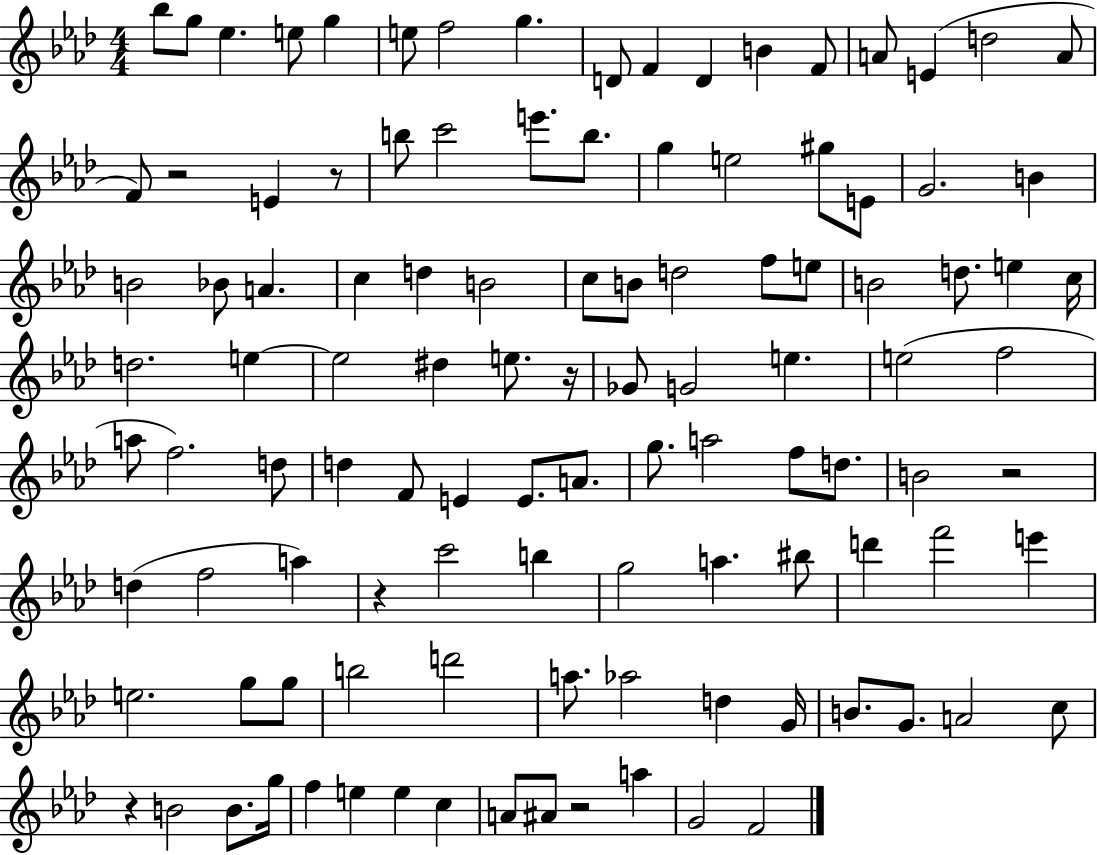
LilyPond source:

{
  \clef treble
  \numericTimeSignature
  \time 4/4
  \key aes \major
  bes''8 g''8 ees''4. e''8 g''4 | e''8 f''2 g''4. | d'8 f'4 d'4 b'4 f'8 | a'8 e'4( d''2 a'8 | \break f'8) r2 e'4 r8 | b''8 c'''2 e'''8. b''8. | g''4 e''2 gis''8 e'8 | g'2. b'4 | \break b'2 bes'8 a'4. | c''4 d''4 b'2 | c''8 b'8 d''2 f''8 e''8 | b'2 d''8. e''4 c''16 | \break d''2. e''4~ | e''2 dis''4 e''8. r16 | ges'8 g'2 e''4. | e''2( f''2 | \break a''8 f''2.) d''8 | d''4 f'8 e'4 e'8. a'8. | g''8. a''2 f''8 d''8. | b'2 r2 | \break d''4( f''2 a''4) | r4 c'''2 b''4 | g''2 a''4. bis''8 | d'''4 f'''2 e'''4 | \break e''2. g''8 g''8 | b''2 d'''2 | a''8. aes''2 d''4 g'16 | b'8. g'8. a'2 c''8 | \break r4 b'2 b'8. g''16 | f''4 e''4 e''4 c''4 | a'8 ais'8 r2 a''4 | g'2 f'2 | \break \bar "|."
}